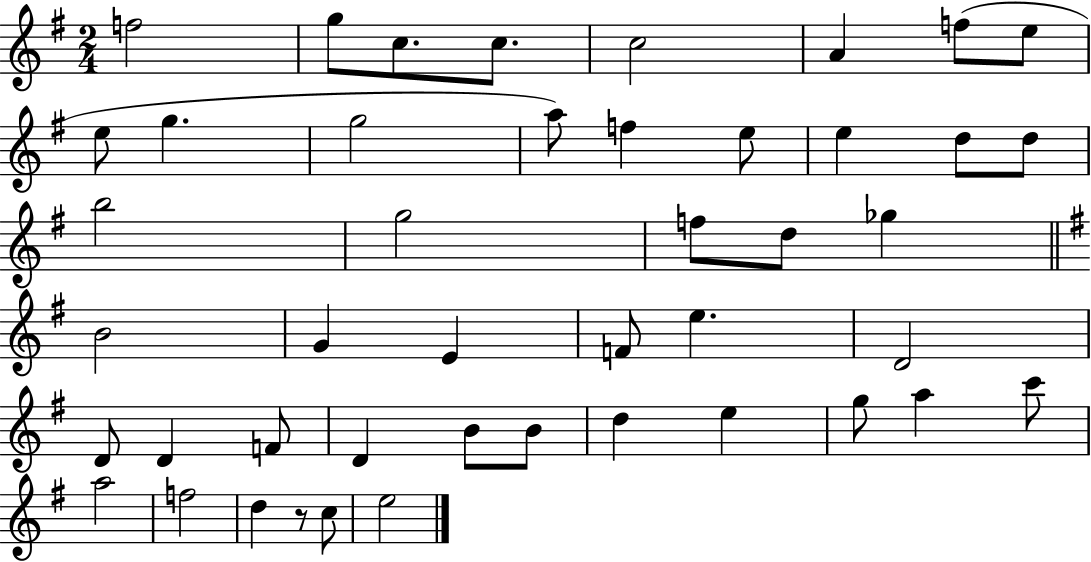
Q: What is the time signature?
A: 2/4